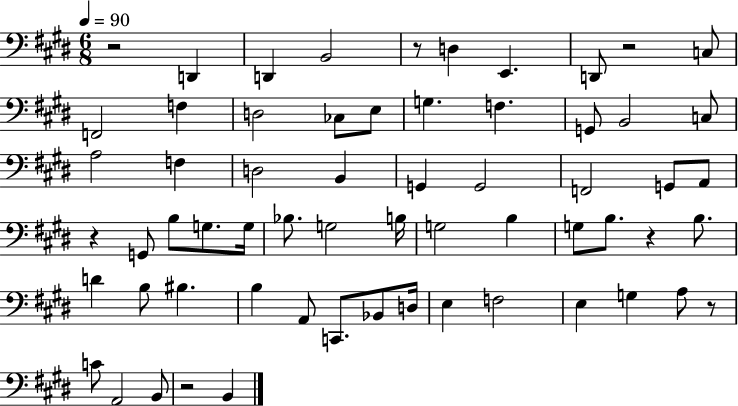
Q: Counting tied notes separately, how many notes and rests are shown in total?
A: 62